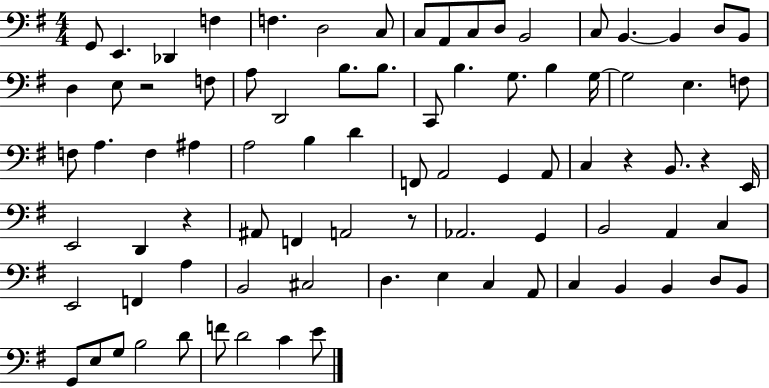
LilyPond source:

{
  \clef bass
  \numericTimeSignature
  \time 4/4
  \key g \major
  g,8 e,4. des,4 f4 | f4. d2 c8 | c8 a,8 c8 d8 b,2 | c8 b,4.~ b,4 d8 b,8 | \break d4 e8 r2 f8 | a8 d,2 b8. b8. | c,8 b4. g8. b4 g16~ | g2 e4. f8 | \break f8 a4. f4 ais4 | a2 b4 d'4 | f,8 a,2 g,4 a,8 | c4 r4 b,8. r4 e,16 | \break e,2 d,4 r4 | ais,8 f,4 a,2 r8 | aes,2. g,4 | b,2 a,4 c4 | \break e,2 f,4 a4 | b,2 cis2 | d4. e4 c4 a,8 | c4 b,4 b,4 d8 b,8 | \break g,8 e8 g8 b2 d'8 | f'8 d'2 c'4 e'8 | \bar "|."
}